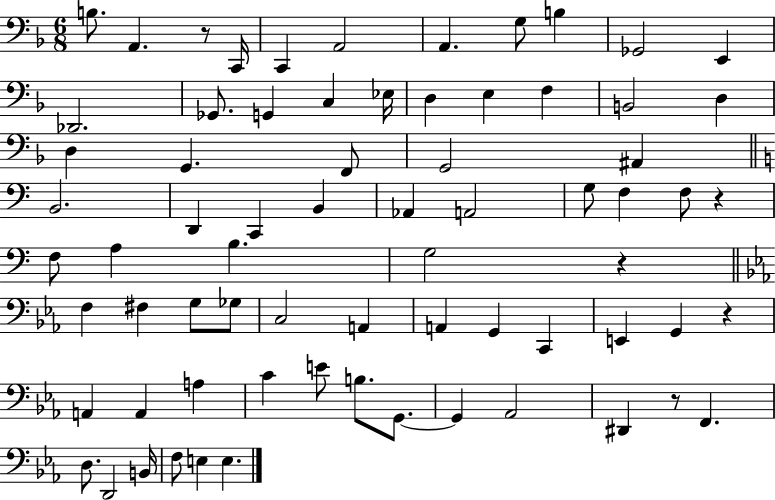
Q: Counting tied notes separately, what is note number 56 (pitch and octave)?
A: G2